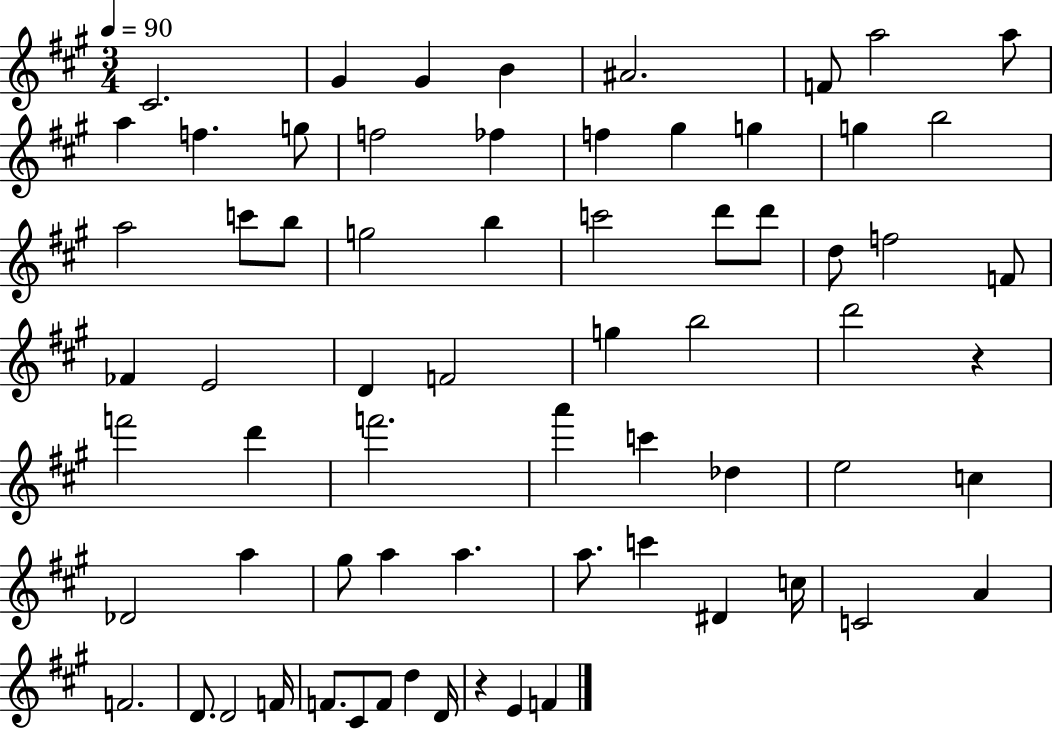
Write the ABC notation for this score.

X:1
T:
M:3/4
L:1/8
Q:1/4=90
K:A
C6 | G2 G2 B2 | ^A6 | =F a4 a |
a2 =f3 =g | =f4 _f2 | =f2 g2 =g2 | =g2 b4 |
a4 =c' b | =g4 b2 | =c'4 d' d' | d =f4 =F |
_F2 E4 | D2 =F4 | =g2 b4 | d'4 z2 |
=f'4 d'2 | =f'6 | a'2 =c'2 _d2 | e4 =c2 |
_D4 a2 | g a2 a3 | a3/2 =c'2 ^D2 =c/2 | =C4 A2 |
=F6 | D3/2 D4 =F/2 | =F3/2 C =F d2 D/2 | z2 E2 =F2 |]